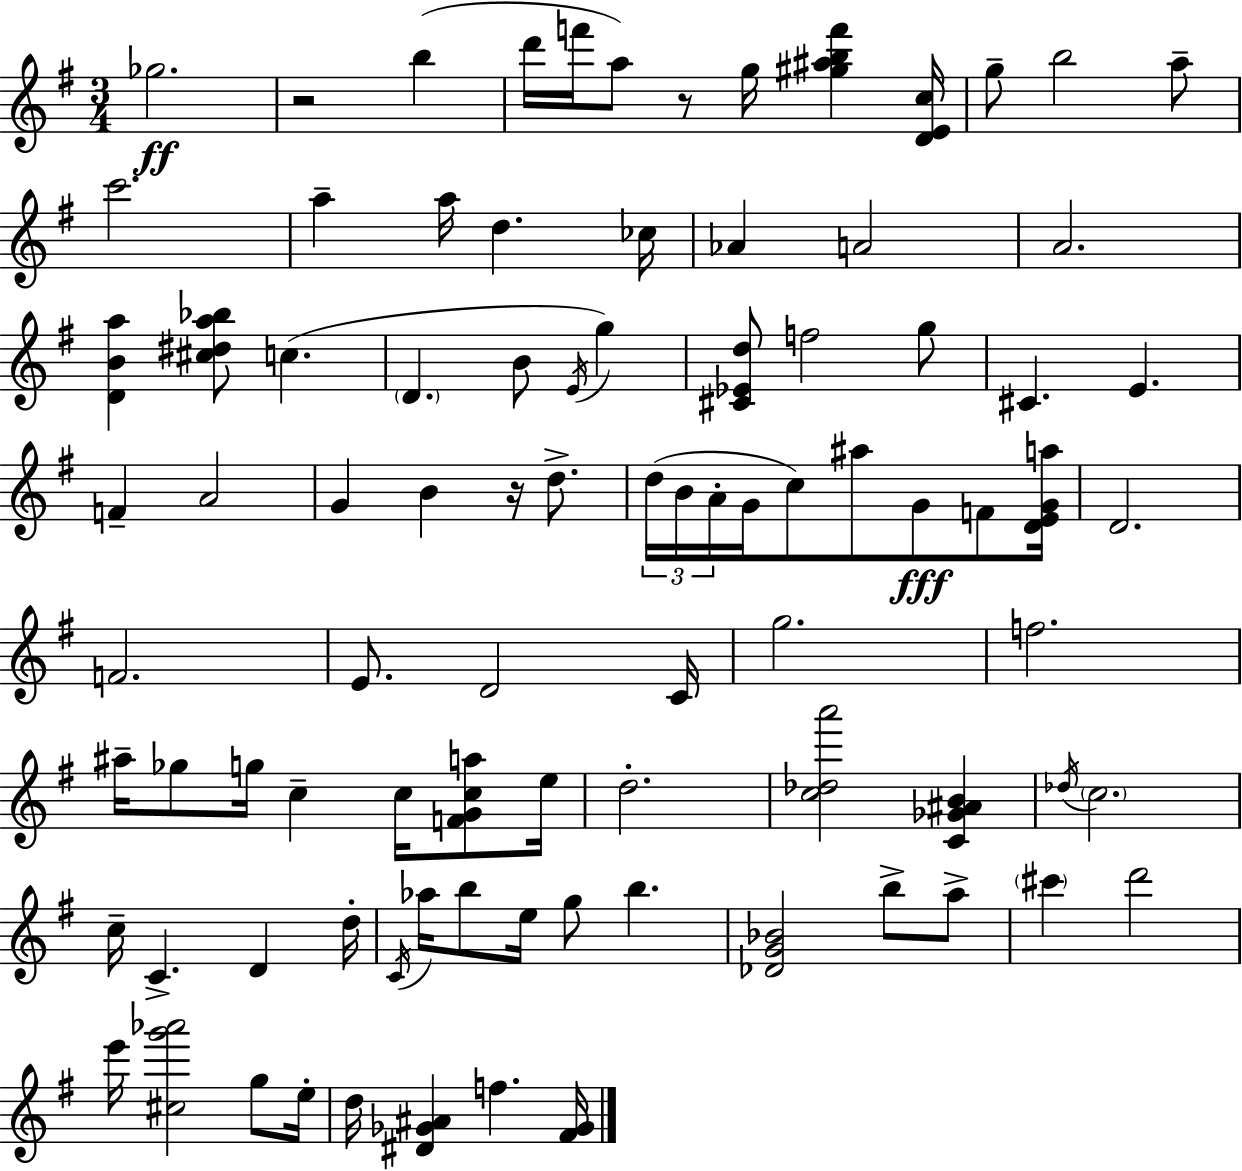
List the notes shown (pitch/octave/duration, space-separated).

Gb5/h. R/h B5/q D6/s F6/s A5/e R/e G5/s [G#5,A#5,B5,F6]/q [D4,E4,C5]/s G5/e B5/h A5/e C6/h. A5/q A5/s D5/q. Cb5/s Ab4/q A4/h A4/h. [D4,B4,A5]/q [C#5,D#5,A5,Bb5]/e C5/q. D4/q. B4/e {E4/s} G5/q [C#4,Eb4,D5]/e F5/h G5/e C#4/q. E4/q. F4/q A4/h G4/q B4/q R/s D5/e. 3(D5/s B4/s A4/s) G4/s C5/e A#5/e G4/e F4/e [D4,E4,G4,A5]/s D4/h. F4/h. E4/e. D4/h C4/s G5/h. F5/h. A#5/s Gb5/e G5/s C5/q C5/s [F4,G4,C5,A5]/e E5/s D5/h. [C5,Db5,A6]/h [C4,Gb4,A#4,B4]/q {Db5/s} C5/h. C5/s C4/q. D4/q D5/s {C4/s} Ab5/s B5/e E5/s G5/e B5/q. [Db4,G4,Bb4]/h B5/e A5/e C#6/q D6/h E6/s [C#5,G6,Ab6]/h G5/e E5/s D5/s [D#4,Gb4,A#4]/q F5/q. [F#4,Gb4]/s